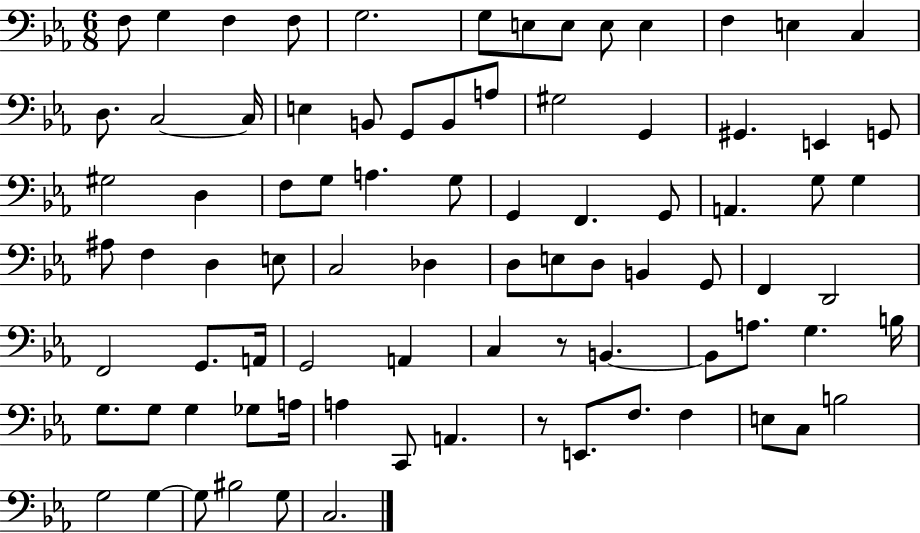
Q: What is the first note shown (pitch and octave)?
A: F3